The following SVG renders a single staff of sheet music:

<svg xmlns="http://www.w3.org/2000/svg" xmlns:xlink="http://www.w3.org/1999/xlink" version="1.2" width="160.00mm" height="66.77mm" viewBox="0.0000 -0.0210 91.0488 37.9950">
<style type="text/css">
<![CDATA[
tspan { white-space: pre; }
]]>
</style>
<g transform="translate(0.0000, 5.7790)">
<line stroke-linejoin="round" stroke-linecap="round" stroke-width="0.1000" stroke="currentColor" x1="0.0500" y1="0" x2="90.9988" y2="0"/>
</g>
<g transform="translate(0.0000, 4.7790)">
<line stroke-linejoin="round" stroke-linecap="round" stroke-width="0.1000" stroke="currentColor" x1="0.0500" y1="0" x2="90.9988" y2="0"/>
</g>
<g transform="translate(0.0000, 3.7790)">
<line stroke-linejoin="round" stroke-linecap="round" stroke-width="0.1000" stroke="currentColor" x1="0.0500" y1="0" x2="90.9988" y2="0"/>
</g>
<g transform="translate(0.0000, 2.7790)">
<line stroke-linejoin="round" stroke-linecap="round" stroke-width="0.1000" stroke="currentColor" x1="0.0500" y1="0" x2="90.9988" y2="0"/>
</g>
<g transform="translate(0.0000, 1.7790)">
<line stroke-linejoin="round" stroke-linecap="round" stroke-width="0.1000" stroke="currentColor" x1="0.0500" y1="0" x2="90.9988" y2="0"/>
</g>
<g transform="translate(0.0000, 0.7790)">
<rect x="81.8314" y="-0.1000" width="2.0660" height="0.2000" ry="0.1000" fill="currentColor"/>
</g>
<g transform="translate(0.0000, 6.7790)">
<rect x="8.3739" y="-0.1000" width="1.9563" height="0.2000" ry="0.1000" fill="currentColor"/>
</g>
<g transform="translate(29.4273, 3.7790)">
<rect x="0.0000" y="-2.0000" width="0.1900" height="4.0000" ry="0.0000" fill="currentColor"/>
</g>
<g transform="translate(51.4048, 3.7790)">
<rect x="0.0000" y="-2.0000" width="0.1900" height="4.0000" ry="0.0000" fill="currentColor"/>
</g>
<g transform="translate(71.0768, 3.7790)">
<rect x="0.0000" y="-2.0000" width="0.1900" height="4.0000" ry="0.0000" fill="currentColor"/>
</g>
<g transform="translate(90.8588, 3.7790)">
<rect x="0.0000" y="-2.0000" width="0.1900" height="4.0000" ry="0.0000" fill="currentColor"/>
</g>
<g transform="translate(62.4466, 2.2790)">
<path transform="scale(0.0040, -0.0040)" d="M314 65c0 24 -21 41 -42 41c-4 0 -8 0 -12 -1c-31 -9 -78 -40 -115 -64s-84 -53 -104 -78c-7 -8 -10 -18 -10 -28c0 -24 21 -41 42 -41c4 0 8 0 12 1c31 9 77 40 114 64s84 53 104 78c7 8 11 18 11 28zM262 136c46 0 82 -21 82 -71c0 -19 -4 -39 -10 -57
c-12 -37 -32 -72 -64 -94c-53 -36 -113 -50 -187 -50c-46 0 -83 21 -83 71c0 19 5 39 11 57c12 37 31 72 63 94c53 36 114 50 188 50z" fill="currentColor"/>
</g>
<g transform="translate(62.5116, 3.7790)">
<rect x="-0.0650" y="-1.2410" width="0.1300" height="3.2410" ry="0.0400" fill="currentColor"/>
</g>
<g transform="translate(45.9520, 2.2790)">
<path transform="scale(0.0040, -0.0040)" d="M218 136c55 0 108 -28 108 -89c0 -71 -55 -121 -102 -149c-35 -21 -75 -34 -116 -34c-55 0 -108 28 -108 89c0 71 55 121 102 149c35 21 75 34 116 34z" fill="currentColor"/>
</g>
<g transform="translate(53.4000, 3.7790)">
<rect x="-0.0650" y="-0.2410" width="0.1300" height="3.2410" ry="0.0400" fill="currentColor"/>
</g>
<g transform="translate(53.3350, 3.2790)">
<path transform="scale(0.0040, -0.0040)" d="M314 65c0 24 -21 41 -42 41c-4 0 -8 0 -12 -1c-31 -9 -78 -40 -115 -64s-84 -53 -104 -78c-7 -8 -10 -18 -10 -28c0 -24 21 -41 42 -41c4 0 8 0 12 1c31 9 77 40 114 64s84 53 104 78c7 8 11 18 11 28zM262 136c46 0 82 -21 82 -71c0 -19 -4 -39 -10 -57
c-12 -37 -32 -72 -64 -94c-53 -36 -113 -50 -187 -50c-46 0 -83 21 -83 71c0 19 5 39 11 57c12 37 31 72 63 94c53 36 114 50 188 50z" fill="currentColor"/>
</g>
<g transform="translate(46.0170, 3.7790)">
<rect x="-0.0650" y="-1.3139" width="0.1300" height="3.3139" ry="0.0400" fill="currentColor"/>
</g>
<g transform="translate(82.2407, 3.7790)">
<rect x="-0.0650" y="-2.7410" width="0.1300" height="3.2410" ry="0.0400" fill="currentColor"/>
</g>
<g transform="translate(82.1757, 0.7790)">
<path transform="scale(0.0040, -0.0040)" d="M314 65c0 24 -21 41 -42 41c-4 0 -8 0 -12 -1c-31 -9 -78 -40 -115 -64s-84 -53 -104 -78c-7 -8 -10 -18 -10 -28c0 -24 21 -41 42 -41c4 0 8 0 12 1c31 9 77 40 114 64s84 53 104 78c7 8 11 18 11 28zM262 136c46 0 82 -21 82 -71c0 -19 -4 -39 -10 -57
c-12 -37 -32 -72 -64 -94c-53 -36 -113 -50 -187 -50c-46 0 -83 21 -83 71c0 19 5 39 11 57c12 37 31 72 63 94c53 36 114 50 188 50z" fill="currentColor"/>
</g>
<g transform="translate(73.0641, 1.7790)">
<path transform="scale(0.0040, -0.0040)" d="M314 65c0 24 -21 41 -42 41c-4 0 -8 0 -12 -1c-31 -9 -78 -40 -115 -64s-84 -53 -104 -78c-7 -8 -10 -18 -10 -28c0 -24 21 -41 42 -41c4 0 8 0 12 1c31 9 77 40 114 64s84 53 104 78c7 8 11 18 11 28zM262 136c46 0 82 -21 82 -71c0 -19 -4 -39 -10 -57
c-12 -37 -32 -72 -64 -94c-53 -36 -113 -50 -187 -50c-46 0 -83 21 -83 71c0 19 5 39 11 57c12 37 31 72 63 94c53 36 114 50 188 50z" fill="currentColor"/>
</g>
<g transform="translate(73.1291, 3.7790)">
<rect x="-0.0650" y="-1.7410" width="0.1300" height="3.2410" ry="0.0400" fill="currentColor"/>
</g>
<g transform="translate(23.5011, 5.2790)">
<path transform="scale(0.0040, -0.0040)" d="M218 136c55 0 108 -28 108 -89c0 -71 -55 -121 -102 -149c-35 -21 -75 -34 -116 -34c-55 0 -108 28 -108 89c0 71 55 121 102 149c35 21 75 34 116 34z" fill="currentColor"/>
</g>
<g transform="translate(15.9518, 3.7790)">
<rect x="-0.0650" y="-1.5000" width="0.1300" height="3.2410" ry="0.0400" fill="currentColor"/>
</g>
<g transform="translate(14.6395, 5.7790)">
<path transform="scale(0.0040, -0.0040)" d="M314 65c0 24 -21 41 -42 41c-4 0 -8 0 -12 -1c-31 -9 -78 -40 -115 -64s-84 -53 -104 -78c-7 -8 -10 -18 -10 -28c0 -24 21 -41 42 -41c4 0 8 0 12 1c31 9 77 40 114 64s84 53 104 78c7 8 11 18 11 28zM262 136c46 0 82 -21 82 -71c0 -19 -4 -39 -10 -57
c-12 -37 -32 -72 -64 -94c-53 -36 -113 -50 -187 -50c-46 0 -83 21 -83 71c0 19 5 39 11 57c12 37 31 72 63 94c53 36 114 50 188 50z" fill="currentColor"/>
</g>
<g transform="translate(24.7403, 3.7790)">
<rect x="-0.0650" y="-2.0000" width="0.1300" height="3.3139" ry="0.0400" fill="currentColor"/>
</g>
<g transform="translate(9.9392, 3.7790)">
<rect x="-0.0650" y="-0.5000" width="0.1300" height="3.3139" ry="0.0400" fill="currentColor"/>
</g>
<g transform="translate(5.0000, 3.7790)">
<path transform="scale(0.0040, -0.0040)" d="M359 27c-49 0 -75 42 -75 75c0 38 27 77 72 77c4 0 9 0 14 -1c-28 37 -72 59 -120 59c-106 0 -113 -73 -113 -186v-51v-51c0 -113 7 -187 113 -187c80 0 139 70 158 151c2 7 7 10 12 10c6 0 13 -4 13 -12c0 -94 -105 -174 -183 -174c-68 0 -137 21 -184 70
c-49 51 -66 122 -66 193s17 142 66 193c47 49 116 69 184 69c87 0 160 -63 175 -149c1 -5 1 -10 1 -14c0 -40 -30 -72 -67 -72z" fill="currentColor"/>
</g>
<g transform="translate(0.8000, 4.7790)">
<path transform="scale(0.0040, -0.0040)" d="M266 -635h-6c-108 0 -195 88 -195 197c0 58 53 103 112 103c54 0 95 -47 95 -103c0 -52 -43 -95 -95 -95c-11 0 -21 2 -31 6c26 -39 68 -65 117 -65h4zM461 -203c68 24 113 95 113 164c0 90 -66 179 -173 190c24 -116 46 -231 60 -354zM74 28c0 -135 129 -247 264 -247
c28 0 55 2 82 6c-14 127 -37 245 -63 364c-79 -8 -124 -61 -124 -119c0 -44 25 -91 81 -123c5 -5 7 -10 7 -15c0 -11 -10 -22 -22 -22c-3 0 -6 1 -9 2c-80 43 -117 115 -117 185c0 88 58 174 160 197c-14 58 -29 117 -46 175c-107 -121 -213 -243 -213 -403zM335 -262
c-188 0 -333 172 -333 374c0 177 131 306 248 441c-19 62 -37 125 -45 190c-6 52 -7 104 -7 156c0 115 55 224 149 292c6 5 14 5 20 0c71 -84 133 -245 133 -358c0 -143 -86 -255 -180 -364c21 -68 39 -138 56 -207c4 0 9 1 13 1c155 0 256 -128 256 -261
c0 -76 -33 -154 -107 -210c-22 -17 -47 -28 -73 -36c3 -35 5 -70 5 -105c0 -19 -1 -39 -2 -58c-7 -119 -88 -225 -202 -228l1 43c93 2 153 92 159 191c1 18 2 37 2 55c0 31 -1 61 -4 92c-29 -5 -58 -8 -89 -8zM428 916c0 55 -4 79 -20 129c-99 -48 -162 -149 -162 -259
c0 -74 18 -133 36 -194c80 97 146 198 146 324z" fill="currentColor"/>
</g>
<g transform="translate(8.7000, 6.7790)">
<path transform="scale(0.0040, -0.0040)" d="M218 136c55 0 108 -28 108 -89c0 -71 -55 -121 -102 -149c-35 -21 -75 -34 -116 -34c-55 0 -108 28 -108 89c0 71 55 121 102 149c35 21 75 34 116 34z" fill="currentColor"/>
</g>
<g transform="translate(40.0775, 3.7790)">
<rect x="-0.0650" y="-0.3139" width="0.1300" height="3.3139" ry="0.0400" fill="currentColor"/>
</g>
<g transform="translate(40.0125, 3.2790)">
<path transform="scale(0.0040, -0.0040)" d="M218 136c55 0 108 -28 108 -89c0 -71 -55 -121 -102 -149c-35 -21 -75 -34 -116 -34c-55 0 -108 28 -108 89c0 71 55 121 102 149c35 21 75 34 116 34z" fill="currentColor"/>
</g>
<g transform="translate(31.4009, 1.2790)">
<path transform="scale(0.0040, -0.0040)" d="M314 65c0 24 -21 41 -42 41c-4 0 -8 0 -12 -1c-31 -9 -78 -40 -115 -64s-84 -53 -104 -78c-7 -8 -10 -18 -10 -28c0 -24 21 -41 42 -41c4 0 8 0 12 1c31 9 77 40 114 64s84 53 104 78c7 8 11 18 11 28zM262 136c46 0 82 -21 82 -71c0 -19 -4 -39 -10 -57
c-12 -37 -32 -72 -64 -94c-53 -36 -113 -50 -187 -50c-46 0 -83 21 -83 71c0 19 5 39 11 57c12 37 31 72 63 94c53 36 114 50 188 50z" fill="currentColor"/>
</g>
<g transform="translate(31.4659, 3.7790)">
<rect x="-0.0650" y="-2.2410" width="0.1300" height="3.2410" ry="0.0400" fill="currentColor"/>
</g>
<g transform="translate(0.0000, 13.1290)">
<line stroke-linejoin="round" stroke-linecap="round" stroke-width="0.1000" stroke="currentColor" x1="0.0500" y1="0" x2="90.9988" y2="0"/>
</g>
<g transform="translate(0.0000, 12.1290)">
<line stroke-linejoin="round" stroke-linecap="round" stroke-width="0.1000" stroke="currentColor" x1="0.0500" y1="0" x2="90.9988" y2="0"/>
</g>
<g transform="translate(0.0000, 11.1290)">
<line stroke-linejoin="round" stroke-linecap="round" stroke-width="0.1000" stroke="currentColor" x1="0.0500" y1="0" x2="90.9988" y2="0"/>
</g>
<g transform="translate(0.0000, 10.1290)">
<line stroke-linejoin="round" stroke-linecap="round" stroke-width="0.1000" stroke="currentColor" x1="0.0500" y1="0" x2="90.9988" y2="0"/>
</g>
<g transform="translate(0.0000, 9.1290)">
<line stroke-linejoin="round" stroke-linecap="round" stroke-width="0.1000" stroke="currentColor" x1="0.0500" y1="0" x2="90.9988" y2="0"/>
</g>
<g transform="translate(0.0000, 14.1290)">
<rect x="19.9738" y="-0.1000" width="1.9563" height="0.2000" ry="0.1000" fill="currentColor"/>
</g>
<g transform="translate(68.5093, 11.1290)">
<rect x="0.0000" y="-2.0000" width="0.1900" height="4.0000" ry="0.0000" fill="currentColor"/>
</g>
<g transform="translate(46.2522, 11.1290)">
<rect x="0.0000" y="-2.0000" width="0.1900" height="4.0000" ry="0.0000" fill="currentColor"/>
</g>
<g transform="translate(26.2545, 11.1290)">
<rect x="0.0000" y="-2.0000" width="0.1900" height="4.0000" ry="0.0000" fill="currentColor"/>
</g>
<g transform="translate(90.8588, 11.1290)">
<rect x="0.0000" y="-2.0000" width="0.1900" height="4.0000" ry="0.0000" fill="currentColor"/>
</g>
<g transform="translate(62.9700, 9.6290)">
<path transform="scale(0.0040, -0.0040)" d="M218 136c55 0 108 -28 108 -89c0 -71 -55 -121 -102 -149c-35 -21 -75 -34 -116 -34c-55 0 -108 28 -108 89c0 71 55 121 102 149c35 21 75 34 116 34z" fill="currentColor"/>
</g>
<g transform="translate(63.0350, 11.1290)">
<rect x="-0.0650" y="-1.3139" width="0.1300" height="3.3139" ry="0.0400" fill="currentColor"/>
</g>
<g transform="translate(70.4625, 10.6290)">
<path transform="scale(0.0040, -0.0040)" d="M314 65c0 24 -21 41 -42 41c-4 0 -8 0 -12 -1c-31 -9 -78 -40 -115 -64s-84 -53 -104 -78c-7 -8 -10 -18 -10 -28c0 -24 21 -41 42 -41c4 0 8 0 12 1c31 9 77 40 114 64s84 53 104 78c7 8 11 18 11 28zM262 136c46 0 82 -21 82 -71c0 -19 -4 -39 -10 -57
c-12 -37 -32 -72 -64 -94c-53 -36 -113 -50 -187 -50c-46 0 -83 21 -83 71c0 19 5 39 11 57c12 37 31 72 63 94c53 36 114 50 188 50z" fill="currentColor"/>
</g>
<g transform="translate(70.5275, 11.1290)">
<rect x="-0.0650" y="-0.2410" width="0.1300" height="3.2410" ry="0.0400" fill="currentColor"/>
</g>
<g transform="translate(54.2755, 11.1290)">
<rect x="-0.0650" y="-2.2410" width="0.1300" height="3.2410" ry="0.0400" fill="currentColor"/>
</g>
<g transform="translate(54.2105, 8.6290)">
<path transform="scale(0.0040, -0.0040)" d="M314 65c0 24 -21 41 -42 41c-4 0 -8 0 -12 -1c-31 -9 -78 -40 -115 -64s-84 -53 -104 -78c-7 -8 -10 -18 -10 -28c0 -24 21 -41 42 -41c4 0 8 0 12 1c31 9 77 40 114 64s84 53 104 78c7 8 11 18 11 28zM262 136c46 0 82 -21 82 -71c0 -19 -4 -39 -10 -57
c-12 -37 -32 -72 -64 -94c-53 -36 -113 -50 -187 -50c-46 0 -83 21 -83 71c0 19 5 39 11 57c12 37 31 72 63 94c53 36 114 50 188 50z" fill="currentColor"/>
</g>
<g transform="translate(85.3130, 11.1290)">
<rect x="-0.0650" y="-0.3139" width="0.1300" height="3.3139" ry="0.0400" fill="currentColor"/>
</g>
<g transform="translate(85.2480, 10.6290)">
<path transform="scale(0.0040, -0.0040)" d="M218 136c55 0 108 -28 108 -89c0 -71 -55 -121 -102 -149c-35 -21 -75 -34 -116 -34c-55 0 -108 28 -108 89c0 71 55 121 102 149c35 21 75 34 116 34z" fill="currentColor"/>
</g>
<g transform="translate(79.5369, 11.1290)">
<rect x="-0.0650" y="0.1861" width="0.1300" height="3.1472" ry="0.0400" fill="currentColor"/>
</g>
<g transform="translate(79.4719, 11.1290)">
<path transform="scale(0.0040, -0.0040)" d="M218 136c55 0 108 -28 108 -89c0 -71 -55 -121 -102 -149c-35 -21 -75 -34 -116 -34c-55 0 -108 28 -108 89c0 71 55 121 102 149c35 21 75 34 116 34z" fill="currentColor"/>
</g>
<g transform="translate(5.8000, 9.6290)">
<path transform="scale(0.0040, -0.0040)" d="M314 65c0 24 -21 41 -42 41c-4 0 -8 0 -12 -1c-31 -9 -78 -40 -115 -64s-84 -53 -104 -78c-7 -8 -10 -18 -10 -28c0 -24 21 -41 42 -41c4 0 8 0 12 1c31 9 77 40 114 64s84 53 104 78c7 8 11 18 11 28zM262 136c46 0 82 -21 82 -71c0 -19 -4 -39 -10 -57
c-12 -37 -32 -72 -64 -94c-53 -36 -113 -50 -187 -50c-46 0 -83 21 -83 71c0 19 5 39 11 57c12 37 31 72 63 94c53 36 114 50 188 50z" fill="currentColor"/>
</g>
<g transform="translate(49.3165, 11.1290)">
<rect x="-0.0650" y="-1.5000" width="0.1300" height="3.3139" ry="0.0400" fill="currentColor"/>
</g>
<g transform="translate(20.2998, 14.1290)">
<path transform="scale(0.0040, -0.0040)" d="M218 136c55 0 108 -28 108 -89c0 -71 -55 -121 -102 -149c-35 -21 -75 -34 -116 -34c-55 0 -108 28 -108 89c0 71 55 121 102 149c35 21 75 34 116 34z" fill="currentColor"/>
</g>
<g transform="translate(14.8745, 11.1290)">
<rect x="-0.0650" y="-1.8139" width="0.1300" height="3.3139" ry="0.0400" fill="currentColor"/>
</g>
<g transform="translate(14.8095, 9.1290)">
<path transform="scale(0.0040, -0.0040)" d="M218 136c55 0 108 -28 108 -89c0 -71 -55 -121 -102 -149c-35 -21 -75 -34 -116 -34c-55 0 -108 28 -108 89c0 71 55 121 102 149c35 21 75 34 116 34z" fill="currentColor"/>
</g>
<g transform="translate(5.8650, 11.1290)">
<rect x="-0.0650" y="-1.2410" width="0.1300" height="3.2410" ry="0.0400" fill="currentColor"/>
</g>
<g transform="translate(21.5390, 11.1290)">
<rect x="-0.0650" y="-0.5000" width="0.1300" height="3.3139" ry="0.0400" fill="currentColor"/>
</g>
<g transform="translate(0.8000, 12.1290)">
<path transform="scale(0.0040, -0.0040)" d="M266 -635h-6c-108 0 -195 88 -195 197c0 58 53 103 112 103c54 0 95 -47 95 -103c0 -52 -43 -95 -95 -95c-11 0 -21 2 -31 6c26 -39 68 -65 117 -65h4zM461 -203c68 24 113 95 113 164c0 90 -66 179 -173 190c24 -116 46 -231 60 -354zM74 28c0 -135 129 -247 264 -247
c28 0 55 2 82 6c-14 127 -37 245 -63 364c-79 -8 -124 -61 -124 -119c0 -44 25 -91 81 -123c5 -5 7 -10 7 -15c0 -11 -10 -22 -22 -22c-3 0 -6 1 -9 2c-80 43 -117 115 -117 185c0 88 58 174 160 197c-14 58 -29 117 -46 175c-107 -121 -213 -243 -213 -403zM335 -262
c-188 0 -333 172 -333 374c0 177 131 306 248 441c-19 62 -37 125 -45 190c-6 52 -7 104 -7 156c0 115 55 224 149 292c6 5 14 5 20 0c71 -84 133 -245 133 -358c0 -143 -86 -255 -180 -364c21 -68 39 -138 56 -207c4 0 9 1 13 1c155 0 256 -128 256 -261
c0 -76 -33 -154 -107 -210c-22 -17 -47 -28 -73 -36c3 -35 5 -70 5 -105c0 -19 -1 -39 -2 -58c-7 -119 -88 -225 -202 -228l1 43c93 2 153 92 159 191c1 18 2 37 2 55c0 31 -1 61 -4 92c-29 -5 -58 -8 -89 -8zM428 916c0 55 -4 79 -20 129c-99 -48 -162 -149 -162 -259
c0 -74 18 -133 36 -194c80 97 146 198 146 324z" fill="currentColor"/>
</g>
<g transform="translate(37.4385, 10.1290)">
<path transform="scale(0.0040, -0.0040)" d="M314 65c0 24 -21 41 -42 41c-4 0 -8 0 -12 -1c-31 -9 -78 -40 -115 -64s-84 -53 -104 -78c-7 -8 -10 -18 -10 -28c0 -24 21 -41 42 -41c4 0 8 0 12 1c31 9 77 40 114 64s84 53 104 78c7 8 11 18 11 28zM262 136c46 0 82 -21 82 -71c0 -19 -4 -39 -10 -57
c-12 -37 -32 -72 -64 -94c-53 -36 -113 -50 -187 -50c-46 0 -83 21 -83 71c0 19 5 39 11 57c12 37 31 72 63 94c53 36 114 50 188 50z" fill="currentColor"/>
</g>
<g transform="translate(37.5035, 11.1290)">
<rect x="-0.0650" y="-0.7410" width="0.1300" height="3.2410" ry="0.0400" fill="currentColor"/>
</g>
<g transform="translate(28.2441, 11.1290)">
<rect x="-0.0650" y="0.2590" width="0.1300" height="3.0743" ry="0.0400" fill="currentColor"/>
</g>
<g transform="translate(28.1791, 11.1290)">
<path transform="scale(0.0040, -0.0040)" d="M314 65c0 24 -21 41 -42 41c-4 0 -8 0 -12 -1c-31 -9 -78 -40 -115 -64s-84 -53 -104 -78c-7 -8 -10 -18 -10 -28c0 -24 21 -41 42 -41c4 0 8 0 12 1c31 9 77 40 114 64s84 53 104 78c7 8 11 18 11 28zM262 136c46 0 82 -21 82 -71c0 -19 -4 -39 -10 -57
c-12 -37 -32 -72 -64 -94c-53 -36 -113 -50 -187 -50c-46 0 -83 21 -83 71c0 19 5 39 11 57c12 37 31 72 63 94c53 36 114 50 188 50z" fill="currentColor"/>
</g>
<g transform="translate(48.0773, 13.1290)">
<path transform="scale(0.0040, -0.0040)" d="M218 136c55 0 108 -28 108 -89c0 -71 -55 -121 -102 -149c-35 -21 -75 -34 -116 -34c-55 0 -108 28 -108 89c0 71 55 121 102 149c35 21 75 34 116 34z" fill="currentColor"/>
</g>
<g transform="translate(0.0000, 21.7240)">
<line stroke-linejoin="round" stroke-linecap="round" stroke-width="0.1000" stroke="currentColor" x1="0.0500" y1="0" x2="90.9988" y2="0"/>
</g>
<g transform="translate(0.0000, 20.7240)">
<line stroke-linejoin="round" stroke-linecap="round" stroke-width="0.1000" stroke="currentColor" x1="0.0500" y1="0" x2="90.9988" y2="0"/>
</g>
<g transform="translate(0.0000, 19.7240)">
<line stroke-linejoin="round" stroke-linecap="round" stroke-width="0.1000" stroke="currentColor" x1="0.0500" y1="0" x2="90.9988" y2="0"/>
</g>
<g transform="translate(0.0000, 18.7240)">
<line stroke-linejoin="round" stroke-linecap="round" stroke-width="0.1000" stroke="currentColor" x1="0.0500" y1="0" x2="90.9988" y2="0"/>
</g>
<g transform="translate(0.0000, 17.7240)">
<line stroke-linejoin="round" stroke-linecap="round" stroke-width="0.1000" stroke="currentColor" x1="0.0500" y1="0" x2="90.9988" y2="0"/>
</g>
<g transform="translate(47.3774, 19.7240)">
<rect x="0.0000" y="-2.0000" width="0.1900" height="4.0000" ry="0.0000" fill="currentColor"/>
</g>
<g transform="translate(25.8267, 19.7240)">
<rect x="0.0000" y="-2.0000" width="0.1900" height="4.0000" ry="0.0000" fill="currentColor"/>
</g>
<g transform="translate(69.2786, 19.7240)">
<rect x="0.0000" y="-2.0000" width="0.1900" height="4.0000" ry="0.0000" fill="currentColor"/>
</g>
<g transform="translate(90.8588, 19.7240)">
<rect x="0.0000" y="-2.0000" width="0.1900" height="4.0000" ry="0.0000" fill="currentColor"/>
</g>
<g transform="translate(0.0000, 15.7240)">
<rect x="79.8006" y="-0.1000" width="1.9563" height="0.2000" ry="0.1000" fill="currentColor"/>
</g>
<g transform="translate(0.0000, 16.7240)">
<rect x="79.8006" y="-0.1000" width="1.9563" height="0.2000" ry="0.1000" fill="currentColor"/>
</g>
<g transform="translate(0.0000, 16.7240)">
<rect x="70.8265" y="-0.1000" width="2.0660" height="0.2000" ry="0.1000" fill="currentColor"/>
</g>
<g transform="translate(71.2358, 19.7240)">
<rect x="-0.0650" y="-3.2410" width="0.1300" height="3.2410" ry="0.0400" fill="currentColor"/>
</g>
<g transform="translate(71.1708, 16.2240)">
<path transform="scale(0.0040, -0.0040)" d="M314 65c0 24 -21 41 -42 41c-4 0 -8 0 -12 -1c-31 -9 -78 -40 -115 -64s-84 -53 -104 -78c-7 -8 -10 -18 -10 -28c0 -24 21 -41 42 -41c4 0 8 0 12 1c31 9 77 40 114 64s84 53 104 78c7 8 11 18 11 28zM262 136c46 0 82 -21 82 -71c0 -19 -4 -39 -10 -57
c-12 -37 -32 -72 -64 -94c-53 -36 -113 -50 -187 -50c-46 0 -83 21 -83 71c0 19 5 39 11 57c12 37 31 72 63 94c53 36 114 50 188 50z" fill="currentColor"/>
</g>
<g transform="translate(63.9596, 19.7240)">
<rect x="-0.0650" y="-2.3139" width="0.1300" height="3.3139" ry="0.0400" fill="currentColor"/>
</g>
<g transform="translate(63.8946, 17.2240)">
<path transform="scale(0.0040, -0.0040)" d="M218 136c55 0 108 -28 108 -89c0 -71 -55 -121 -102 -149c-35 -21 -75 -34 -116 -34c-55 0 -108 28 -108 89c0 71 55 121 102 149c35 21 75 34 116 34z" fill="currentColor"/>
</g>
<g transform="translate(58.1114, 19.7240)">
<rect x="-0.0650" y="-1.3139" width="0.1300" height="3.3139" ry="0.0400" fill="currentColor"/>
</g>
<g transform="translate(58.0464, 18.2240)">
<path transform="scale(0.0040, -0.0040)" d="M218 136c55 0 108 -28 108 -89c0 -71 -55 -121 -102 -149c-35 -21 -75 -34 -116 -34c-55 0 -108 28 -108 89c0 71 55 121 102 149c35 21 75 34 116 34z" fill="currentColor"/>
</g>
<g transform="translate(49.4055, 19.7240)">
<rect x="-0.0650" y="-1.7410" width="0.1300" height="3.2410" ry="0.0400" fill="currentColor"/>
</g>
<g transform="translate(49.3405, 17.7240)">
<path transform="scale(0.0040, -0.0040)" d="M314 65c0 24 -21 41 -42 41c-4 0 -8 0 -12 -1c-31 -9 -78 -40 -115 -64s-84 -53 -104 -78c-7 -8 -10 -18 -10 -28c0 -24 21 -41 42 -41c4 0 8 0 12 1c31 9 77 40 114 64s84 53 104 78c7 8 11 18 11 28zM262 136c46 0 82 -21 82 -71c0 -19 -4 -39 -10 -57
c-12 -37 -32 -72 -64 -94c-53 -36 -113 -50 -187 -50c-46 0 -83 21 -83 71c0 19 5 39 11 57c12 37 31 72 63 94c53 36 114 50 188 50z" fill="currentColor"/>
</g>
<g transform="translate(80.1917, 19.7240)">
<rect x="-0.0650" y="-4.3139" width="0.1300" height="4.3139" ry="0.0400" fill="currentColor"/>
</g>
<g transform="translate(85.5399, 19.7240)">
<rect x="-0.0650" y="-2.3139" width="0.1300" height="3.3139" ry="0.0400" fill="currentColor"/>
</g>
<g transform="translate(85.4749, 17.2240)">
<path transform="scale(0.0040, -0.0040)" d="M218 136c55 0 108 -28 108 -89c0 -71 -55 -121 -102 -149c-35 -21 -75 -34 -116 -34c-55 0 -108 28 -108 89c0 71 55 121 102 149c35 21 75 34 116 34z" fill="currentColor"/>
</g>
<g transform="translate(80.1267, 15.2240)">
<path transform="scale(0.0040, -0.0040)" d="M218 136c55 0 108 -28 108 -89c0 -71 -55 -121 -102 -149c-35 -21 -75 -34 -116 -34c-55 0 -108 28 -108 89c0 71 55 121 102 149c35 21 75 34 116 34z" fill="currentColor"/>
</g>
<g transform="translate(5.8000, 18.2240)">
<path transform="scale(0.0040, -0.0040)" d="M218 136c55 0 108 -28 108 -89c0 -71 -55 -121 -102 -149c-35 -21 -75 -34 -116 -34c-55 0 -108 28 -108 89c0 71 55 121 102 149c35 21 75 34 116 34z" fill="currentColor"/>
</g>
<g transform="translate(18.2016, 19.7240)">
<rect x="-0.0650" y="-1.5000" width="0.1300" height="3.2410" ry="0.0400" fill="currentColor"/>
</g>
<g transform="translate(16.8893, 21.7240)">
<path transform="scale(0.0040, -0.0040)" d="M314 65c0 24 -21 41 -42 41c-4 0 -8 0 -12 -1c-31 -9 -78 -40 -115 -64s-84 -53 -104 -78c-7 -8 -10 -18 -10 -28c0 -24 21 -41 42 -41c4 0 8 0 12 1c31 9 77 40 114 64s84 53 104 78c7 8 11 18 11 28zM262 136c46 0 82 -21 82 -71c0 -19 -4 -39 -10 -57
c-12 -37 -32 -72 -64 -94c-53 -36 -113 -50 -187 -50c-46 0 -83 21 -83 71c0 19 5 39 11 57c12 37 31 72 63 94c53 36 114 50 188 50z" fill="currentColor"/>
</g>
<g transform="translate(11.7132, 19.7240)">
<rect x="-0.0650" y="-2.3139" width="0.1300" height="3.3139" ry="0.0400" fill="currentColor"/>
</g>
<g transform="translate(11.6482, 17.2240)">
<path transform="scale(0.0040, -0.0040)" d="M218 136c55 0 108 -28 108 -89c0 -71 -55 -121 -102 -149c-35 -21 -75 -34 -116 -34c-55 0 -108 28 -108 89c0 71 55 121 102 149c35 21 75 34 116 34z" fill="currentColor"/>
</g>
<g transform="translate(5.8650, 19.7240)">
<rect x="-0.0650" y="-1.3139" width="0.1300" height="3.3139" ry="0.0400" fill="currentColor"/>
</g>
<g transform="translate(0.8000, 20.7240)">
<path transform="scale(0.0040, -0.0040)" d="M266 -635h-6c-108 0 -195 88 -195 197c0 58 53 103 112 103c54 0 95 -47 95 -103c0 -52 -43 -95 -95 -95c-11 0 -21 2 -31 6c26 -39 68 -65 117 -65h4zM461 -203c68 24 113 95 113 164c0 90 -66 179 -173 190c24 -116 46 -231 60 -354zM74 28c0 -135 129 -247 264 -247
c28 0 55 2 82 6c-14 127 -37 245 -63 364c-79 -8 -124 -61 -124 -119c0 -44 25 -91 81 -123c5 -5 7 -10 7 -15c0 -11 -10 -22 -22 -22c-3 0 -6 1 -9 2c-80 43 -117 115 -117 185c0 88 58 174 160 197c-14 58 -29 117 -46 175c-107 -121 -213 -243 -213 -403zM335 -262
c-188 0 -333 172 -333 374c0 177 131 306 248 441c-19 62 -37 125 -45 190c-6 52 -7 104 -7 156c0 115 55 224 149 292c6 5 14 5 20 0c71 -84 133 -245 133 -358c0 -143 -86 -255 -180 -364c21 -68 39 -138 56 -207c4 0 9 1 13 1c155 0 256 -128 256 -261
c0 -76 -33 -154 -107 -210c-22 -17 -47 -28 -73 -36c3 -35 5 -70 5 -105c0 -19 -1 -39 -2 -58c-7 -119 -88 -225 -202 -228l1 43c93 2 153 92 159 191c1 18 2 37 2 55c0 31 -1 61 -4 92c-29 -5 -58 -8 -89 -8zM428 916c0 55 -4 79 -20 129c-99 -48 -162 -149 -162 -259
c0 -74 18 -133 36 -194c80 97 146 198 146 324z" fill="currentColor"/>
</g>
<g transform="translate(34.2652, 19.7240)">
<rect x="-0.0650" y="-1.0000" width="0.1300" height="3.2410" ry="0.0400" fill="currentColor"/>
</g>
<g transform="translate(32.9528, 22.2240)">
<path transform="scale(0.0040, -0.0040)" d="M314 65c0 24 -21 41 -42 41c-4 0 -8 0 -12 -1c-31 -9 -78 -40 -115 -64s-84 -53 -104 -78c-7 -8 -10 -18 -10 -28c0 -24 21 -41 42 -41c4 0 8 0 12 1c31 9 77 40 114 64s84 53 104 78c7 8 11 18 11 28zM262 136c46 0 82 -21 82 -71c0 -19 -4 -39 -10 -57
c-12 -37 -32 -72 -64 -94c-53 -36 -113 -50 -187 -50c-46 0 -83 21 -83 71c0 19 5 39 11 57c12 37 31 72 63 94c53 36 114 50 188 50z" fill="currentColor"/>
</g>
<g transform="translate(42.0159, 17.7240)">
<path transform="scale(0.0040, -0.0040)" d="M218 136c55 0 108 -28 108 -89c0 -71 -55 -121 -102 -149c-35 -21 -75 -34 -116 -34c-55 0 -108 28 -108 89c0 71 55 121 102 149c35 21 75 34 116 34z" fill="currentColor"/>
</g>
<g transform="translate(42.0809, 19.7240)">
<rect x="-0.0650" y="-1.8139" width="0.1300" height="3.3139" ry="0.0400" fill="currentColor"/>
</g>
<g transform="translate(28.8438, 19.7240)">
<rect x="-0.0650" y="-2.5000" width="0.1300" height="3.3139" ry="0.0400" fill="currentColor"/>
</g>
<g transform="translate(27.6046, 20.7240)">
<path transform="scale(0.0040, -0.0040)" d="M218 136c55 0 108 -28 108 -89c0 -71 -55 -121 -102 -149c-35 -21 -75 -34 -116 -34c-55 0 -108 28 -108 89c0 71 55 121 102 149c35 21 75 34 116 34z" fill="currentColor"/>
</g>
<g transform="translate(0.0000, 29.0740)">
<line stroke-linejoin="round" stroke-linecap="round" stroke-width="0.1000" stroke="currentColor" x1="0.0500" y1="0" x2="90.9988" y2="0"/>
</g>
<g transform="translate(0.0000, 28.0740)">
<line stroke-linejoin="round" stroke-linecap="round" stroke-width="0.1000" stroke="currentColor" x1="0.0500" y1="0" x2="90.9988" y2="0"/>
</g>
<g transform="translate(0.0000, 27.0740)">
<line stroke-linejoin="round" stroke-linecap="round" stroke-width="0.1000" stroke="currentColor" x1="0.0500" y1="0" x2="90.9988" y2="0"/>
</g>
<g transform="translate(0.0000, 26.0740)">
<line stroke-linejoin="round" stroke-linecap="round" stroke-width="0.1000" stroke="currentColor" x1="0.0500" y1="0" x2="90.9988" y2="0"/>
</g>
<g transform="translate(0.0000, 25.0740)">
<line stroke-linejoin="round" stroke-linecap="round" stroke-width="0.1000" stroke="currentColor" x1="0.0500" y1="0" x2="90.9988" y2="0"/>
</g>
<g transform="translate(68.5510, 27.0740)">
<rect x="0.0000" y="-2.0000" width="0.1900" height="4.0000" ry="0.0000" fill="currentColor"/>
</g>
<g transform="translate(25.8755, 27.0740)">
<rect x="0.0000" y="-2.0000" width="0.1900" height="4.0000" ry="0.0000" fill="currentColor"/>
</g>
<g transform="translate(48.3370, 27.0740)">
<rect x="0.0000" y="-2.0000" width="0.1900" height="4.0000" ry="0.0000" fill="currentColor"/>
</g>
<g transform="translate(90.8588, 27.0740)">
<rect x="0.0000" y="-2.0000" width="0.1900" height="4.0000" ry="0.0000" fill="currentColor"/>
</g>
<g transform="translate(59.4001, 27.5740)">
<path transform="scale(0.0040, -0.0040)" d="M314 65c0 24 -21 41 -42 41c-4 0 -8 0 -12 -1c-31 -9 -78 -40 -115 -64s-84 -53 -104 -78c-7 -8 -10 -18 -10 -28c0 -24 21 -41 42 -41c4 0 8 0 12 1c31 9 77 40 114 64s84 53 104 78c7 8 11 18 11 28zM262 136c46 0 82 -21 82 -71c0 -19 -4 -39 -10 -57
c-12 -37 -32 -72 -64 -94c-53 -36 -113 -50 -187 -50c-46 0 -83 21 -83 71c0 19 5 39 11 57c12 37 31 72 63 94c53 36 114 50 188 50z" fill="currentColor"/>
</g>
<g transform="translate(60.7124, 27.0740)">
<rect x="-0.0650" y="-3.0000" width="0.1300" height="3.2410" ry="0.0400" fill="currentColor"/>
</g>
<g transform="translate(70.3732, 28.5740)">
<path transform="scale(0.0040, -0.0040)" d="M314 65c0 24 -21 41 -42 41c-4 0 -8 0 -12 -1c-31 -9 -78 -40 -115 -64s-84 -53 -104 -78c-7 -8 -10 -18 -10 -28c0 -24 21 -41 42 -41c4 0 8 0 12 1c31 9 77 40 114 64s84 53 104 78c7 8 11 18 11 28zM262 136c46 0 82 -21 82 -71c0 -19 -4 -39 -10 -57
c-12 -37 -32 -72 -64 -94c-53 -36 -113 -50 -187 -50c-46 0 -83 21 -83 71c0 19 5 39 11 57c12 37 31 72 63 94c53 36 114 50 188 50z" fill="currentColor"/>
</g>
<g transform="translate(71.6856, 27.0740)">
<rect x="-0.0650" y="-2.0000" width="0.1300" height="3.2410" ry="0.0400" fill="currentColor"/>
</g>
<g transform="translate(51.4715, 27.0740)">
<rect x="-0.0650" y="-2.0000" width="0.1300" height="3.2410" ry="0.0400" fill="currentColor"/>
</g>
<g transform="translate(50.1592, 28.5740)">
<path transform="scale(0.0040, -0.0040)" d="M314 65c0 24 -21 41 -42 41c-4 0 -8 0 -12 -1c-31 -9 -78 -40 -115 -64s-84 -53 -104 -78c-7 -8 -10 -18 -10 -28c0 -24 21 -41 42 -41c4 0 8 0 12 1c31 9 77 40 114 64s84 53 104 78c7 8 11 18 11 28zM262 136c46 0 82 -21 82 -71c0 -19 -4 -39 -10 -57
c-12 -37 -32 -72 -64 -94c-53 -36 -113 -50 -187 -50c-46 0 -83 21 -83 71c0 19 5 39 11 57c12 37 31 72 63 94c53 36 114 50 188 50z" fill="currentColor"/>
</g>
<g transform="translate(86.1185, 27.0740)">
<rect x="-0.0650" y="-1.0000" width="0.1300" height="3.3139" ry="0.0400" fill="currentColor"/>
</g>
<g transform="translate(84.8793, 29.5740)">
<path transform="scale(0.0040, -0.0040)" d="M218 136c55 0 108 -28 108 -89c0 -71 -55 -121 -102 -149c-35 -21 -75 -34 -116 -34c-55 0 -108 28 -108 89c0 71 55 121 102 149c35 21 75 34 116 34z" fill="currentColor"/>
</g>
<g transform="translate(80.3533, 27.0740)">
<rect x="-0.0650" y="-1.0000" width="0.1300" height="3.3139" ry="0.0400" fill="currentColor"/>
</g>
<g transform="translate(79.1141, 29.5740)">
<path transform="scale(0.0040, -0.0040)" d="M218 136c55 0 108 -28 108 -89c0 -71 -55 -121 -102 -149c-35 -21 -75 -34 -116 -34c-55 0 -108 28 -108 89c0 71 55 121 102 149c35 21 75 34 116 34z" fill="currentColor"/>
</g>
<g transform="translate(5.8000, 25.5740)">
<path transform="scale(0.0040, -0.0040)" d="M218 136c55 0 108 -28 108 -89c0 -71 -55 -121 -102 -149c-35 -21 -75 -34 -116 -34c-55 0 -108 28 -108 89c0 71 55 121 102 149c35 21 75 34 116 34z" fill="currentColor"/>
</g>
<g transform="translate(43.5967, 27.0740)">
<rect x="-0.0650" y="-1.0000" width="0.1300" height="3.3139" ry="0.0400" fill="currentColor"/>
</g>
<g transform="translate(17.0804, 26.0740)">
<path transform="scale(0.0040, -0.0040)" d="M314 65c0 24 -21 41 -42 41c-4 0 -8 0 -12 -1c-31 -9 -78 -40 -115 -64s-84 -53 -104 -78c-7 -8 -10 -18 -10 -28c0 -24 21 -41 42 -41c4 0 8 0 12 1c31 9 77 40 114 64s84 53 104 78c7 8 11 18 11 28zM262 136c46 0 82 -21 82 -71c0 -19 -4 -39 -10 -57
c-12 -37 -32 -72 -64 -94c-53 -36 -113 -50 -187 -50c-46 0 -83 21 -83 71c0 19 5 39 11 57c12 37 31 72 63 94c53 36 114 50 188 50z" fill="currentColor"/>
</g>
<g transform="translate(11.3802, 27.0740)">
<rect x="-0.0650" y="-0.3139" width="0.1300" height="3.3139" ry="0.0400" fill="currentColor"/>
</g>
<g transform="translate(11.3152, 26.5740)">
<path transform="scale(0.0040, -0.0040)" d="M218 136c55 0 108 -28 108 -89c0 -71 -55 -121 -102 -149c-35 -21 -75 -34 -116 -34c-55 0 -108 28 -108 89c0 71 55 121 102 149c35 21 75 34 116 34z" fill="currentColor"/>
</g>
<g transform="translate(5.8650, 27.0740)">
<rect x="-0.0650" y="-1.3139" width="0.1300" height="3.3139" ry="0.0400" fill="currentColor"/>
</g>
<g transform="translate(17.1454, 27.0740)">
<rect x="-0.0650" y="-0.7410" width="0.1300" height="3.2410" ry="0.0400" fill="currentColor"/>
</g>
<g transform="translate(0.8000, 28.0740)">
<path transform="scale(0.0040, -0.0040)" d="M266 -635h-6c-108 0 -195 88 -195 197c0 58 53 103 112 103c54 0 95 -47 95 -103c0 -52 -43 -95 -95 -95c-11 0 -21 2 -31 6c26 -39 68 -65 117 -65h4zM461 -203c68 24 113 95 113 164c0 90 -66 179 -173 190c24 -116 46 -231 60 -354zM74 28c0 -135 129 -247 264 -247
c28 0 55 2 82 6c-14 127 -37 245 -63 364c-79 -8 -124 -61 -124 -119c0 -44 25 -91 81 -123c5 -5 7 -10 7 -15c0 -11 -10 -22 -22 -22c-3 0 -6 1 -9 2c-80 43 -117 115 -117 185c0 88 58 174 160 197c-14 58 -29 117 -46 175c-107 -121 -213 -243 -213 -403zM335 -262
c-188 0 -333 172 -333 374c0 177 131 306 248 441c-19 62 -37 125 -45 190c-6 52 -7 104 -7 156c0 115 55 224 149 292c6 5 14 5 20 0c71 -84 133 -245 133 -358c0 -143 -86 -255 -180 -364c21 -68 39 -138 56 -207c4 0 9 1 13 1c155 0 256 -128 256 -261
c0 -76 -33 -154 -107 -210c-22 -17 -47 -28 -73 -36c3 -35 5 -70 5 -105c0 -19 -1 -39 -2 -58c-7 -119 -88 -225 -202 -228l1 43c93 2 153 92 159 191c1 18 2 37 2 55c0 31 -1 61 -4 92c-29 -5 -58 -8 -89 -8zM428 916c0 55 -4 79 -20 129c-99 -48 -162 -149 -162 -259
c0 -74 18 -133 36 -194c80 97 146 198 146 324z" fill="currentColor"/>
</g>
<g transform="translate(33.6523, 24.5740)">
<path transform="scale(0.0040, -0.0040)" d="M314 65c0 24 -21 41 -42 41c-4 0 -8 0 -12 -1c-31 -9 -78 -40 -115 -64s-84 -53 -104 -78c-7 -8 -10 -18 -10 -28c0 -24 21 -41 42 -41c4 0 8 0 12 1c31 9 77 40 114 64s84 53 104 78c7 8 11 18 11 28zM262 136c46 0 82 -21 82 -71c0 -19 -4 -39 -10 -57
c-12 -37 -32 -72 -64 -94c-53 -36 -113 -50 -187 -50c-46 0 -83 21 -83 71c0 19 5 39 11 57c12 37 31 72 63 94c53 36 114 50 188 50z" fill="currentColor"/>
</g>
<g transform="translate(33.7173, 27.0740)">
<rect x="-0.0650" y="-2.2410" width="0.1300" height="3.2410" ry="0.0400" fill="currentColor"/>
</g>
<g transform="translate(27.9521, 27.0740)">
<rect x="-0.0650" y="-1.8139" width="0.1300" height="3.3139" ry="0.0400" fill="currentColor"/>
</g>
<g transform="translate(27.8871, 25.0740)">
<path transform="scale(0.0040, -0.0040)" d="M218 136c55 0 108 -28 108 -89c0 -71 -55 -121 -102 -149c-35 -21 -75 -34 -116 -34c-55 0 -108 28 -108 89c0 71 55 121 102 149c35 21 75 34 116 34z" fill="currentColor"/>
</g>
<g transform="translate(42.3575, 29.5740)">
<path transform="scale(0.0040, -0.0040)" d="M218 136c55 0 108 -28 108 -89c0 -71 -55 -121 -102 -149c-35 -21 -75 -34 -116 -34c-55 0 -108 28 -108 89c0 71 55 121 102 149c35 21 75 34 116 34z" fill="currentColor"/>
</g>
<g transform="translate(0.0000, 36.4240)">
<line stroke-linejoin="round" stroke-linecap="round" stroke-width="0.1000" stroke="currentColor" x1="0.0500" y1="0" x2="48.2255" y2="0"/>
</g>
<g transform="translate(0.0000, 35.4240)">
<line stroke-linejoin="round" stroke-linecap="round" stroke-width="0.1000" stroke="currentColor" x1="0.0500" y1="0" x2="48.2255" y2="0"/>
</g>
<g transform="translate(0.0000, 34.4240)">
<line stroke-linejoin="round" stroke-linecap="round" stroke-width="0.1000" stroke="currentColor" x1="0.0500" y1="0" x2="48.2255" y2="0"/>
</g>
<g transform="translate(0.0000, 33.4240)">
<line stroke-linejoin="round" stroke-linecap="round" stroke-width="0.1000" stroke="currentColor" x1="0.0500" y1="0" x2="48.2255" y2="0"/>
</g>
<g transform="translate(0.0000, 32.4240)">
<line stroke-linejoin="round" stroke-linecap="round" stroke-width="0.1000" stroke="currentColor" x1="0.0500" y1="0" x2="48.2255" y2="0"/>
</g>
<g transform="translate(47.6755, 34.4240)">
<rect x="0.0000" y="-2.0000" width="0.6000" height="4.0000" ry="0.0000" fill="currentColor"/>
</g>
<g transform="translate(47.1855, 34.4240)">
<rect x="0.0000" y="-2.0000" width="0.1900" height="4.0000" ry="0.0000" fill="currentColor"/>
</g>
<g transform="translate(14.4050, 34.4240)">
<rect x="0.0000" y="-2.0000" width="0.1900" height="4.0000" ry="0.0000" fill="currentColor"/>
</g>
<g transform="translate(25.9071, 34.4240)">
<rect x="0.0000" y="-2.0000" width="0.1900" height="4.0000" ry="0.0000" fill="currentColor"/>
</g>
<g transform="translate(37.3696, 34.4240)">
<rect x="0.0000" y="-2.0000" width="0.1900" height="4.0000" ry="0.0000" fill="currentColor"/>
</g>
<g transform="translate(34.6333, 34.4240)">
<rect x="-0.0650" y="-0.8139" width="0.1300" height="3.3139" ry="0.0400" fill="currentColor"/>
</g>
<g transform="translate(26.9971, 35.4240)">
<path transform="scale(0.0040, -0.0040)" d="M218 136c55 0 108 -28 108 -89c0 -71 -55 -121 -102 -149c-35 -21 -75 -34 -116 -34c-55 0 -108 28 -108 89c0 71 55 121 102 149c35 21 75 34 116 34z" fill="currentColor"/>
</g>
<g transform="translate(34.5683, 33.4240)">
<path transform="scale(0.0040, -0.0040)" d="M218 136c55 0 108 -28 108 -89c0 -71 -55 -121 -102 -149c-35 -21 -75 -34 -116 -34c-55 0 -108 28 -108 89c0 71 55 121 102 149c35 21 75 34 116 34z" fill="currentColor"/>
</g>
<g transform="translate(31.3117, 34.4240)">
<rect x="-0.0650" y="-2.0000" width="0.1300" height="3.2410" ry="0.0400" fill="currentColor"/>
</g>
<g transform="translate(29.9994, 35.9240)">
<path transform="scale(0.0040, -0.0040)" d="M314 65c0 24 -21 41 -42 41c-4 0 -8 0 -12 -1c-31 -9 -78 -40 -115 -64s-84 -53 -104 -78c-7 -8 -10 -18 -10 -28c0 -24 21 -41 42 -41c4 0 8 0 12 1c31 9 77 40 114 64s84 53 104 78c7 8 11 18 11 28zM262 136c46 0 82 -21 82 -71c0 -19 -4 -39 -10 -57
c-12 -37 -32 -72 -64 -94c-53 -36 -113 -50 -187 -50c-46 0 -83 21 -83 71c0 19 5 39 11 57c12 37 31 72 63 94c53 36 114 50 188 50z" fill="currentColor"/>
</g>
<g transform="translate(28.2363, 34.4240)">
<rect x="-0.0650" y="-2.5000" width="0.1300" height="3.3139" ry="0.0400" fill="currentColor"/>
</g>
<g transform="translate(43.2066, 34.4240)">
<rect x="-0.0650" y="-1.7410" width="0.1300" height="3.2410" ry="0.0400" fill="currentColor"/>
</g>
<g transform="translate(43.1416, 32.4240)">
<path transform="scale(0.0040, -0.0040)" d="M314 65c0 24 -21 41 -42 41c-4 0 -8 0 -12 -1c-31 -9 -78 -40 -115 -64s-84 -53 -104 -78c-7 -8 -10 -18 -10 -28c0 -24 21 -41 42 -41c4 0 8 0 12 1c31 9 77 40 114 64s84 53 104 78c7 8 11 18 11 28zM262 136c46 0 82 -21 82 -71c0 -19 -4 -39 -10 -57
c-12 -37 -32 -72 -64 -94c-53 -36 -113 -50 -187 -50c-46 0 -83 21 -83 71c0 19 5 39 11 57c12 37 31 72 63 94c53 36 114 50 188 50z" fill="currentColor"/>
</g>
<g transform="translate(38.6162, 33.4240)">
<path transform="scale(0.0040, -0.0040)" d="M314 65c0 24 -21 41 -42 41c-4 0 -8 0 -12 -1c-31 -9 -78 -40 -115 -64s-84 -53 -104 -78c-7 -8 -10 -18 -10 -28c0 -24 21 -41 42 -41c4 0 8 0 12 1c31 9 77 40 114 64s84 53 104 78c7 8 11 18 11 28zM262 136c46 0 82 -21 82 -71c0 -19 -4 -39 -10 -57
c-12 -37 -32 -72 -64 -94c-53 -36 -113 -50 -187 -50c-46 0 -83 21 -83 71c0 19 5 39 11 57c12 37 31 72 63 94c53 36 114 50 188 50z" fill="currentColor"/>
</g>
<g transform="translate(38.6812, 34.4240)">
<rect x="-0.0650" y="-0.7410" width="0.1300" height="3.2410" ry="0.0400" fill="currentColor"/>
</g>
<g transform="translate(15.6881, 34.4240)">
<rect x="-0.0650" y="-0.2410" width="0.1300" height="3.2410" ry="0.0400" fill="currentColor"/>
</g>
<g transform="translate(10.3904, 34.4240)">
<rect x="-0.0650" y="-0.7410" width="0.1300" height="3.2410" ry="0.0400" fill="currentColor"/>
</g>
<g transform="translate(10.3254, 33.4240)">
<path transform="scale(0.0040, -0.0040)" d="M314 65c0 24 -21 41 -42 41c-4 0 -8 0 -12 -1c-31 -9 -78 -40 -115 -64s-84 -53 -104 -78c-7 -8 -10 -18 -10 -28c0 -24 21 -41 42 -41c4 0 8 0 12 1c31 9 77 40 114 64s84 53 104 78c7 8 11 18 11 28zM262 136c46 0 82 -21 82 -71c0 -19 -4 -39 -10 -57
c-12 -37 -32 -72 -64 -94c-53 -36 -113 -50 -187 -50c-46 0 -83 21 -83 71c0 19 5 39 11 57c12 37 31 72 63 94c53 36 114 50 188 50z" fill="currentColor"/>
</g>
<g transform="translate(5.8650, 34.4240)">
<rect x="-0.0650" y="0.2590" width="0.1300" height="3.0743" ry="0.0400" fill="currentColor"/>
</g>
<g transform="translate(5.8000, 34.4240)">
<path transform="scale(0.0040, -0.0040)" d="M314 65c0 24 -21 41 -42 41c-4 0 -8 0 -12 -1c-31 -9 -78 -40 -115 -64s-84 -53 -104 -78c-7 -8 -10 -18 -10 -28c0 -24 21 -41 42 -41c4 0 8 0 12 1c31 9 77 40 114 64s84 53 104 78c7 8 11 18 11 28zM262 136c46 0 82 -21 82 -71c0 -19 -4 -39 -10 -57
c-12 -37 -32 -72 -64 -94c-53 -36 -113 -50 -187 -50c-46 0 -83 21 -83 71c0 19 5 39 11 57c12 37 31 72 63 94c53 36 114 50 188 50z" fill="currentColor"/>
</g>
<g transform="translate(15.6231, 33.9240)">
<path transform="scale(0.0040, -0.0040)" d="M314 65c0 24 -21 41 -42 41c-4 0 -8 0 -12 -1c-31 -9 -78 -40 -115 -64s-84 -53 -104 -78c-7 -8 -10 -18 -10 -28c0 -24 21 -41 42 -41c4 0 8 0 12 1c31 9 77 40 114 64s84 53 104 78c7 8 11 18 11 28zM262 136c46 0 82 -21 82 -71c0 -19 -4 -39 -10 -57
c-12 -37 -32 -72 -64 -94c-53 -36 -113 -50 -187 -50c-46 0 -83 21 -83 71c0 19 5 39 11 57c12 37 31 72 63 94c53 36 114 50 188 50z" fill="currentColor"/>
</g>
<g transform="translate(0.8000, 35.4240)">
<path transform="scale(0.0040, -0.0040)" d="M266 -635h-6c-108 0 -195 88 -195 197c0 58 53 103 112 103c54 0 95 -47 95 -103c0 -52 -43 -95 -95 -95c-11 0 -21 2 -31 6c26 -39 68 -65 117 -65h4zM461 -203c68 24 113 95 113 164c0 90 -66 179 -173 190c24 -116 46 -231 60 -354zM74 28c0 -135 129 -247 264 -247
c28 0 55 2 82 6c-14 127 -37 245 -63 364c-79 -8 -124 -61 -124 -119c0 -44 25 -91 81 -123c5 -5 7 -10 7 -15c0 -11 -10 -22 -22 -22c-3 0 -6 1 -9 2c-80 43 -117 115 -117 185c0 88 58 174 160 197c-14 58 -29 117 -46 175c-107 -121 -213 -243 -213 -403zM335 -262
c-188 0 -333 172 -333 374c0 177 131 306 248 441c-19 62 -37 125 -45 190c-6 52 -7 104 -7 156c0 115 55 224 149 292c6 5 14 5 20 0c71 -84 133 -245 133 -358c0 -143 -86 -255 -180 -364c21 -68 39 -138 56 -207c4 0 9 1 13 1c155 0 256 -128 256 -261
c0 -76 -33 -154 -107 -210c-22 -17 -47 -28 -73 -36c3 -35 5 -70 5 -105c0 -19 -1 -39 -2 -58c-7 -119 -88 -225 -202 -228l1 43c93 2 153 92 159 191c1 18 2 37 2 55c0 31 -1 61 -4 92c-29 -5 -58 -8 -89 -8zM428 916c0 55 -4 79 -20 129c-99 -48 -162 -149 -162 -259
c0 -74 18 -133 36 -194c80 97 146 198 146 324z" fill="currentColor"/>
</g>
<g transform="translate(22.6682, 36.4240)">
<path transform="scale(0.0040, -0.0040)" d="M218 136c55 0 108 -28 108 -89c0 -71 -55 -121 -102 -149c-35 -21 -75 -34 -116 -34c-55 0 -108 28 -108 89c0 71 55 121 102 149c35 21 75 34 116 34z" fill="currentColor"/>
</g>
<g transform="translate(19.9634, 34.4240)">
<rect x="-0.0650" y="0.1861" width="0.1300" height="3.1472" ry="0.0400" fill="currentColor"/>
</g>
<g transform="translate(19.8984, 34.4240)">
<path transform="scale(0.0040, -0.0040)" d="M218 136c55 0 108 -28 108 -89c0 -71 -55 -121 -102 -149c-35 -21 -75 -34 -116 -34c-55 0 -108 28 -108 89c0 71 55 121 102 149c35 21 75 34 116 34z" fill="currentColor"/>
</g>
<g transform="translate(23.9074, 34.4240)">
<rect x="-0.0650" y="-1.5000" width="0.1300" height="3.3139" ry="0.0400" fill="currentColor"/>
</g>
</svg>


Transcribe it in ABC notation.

X:1
T:
M:C
L:1/8
K:C
C2 E4 F2 | g4 c2 e2 | c4 e4 | f4 a4 |
e4 f2 C2 | B4 d4 | E2 g4 e2 | c4 B2 c2 |
e2 g2 E4 | G2 D4 f2 | f4 e2 g2 | b4 d'2 g2 |
e2 c2 d4 | f2 g4 D2 | F4 A4 | F4 D2 D2 |
B4 d4 | c4 B2 E2 | G2 F4 d2 | d4 f4 |]